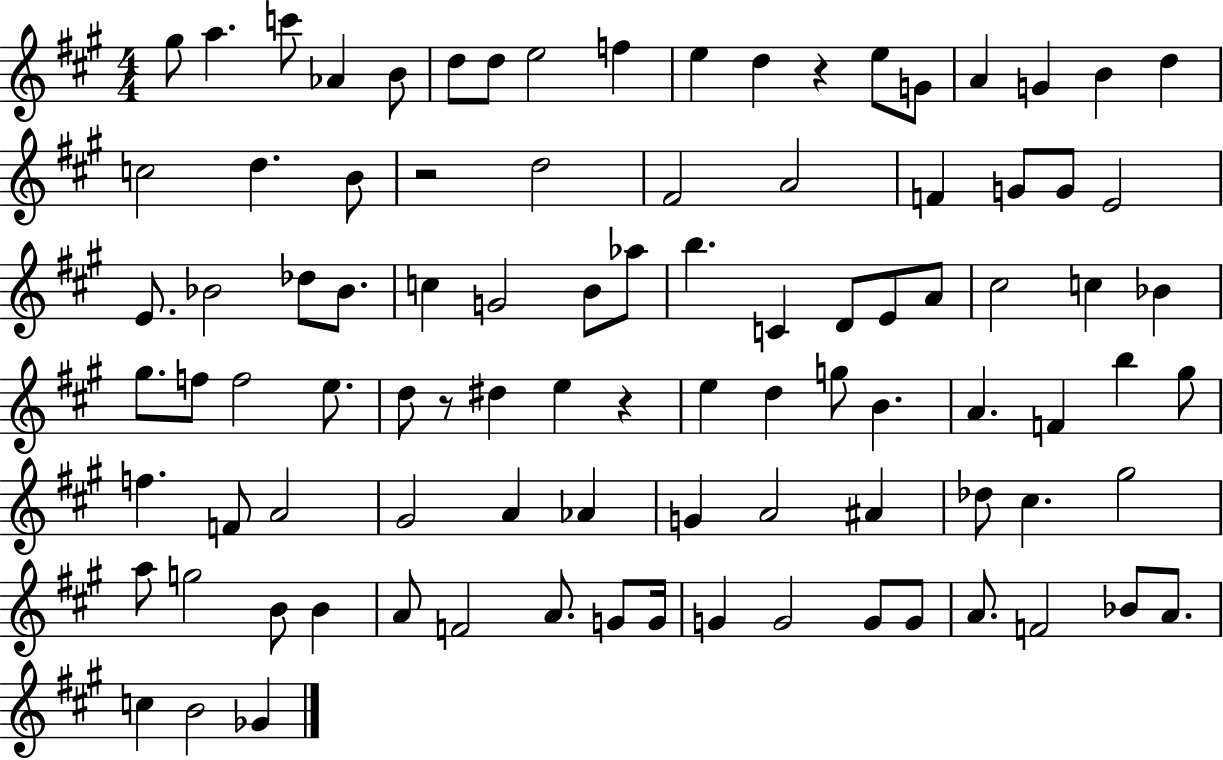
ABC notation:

X:1
T:
M:4/4
L:1/8
K:A
g a3 =c' _A2 B | d d e4 =f2 | e2 d2 z2 e =G | A2 =G2 B2 d2 |
=c4 d3 B | z4 d4 | F4 A4 | =F2 =G =G E4 |
E3/2 _B4 _d _B3/2 | =c2 =G4 B _a | b3 =C2 D E A | c4 =c2 _B2 |
g3/2 =f =f4 e3/2 | d z ^d2 e2 z2 | e2 d2 =g B3 | A3 =F2 b2 g |
=f3 =F A4 | G4 A2 _A2 | =G2 A4 ^A2 | _d c3 g4 |
a =g4 B B2 | A =F4 A3/2 =G =G/2 | =G2 =G4 =G =G | A3/2 =F4 _B A3/2 |
=c2 B4 _G2 |]